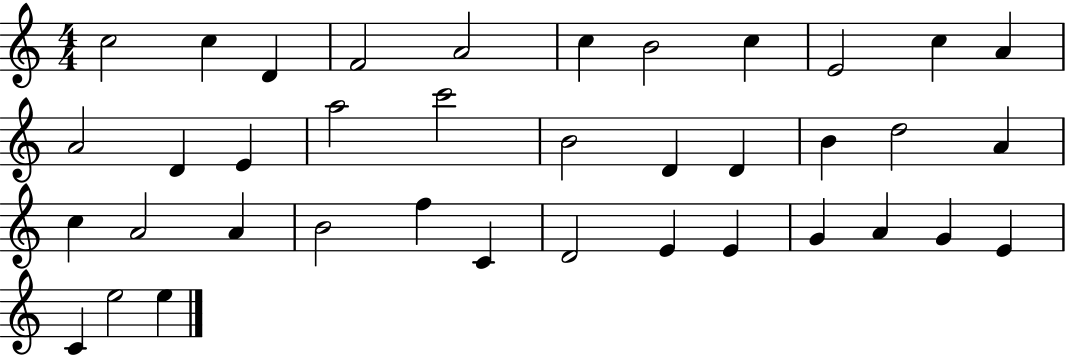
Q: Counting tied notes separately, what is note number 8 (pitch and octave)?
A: C5